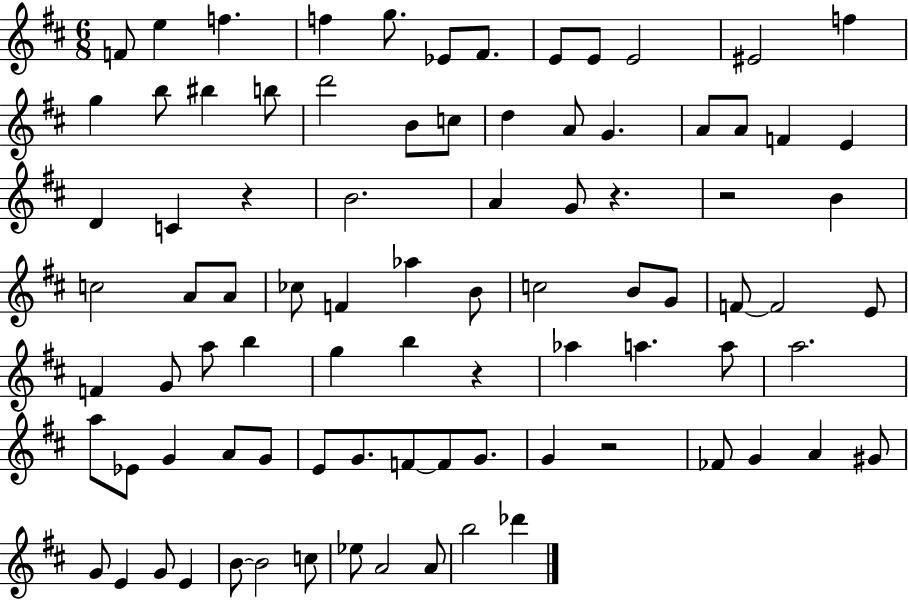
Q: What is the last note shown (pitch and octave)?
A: Db6